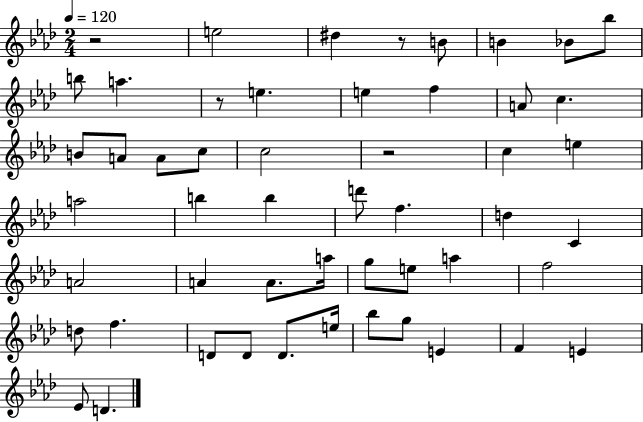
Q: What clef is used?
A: treble